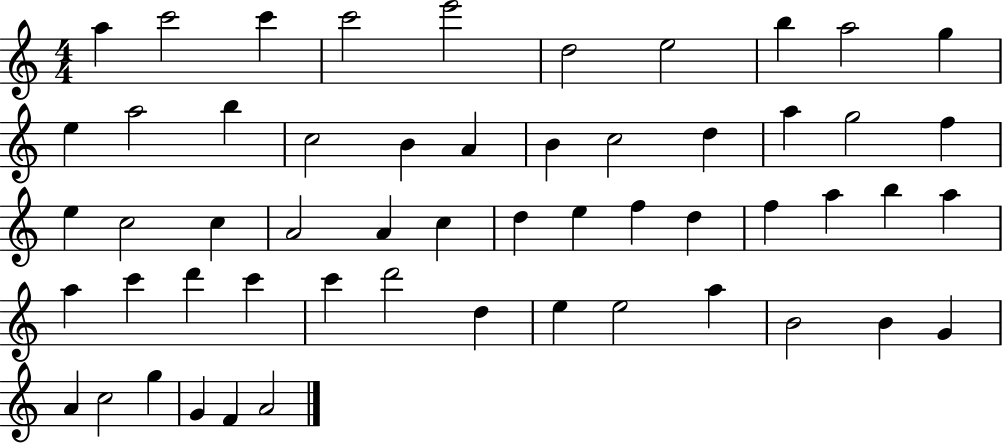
{
  \clef treble
  \numericTimeSignature
  \time 4/4
  \key c \major
  a''4 c'''2 c'''4 | c'''2 e'''2 | d''2 e''2 | b''4 a''2 g''4 | \break e''4 a''2 b''4 | c''2 b'4 a'4 | b'4 c''2 d''4 | a''4 g''2 f''4 | \break e''4 c''2 c''4 | a'2 a'4 c''4 | d''4 e''4 f''4 d''4 | f''4 a''4 b''4 a''4 | \break a''4 c'''4 d'''4 c'''4 | c'''4 d'''2 d''4 | e''4 e''2 a''4 | b'2 b'4 g'4 | \break a'4 c''2 g''4 | g'4 f'4 a'2 | \bar "|."
}